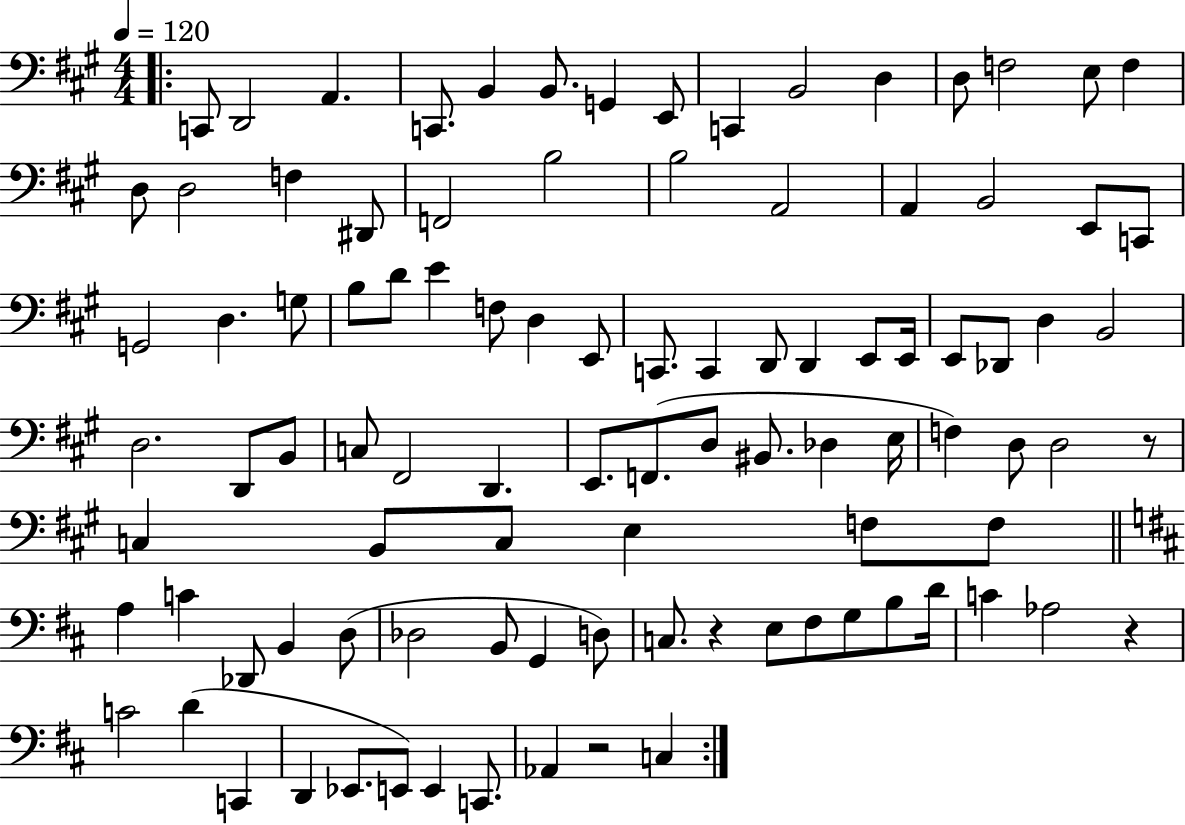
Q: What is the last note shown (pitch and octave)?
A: C3